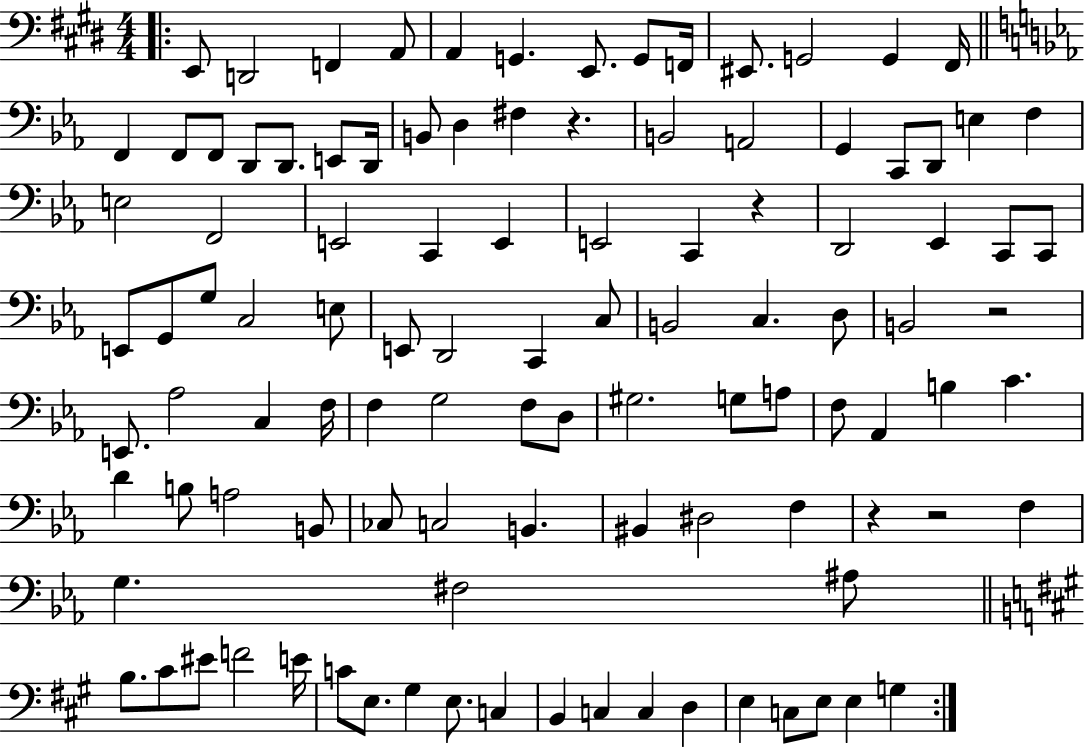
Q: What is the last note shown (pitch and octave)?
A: G3